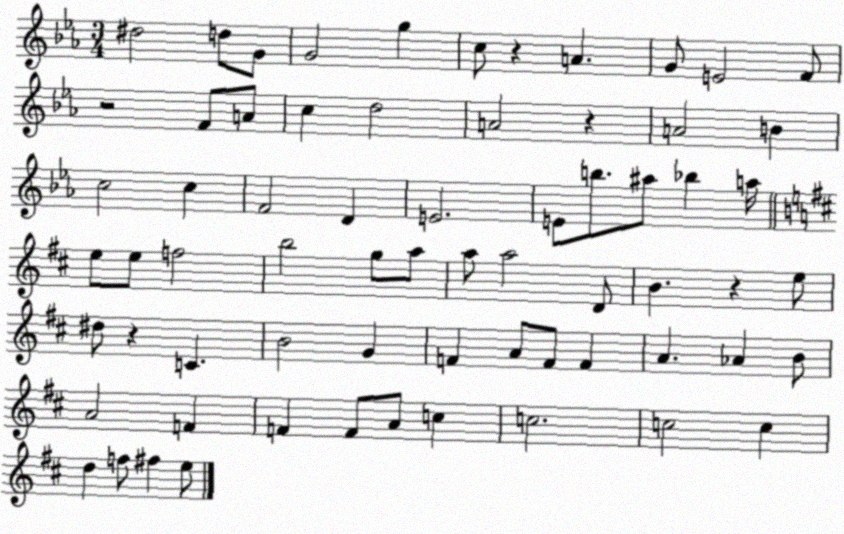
X:1
T:
M:3/4
L:1/8
K:Eb
^d4 =d G | G4 g2 | c z2 =A3 | G =E4 F |
z4 F =A | c2 d4 | =A4 z2 | =A4 =B2 |
c4 c2 | F4 D2 | =E6 | =E =b3/2 ^a _b2 =a/2 ||
K:D
e e =f4 | b4 g a | a a4 D | B3 z2 e |
^d z2 =C3 | B4 G2 | =F2 A =F =F2 | A3 _A2 B |
A4 =F2 | =F2 =F A =c2 | =c6 | =c4 =c2 |
d2 =f ^f2 e |]